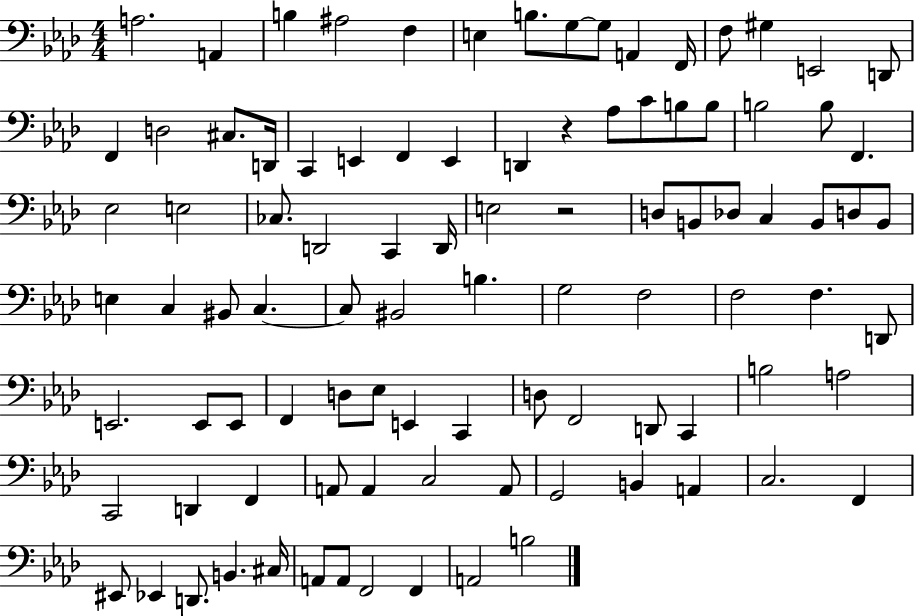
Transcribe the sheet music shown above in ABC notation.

X:1
T:
M:4/4
L:1/8
K:Ab clef=bass
=A,6 =A,,2 | =B,2 ^A,4 F,2 | =E,2 =B,3/2 G,- G, =A,,2 F,,/2 | F, ^G,2 =E,,4 =D,, |
F,,2 =D,4 ^C,3/2 =D,,/2 | C,,2 =E,,2 F,,2 =E,,2 | =D,,2 z2 A, C =B, =B, | =B,4 =B, F,,3 |
E,4 =E,4 | _C,3/2 =D,,4 =C,,2 =D,,/2 | =E,4 z4 | =D, =B,, _D, C,2 =B,, =D, =B,, |
=E,2 C,2 ^B,, C,3- | C, ^B,,4 =B,3 | G,4 F,4 | F,4 F,3 =D,, |
=E,,6 =E,, =E,, | F,,2 =D, E, =E,,2 C,,2 | =D, F,,4 =D,, C,,2 | =B,4 =A,4 |
C,,4 =D,,2 F,,2 | =A,, =A,,2 C,4 =A,, | G,,4 =B,,2 =A,,2 | C,6 F,,2 |
^E,, _E,,2 =D,,3/2 =B,,3 ^C,/2 | =A,, =A,, F,,4 F,,2 | =A,,4 =B,4 |]